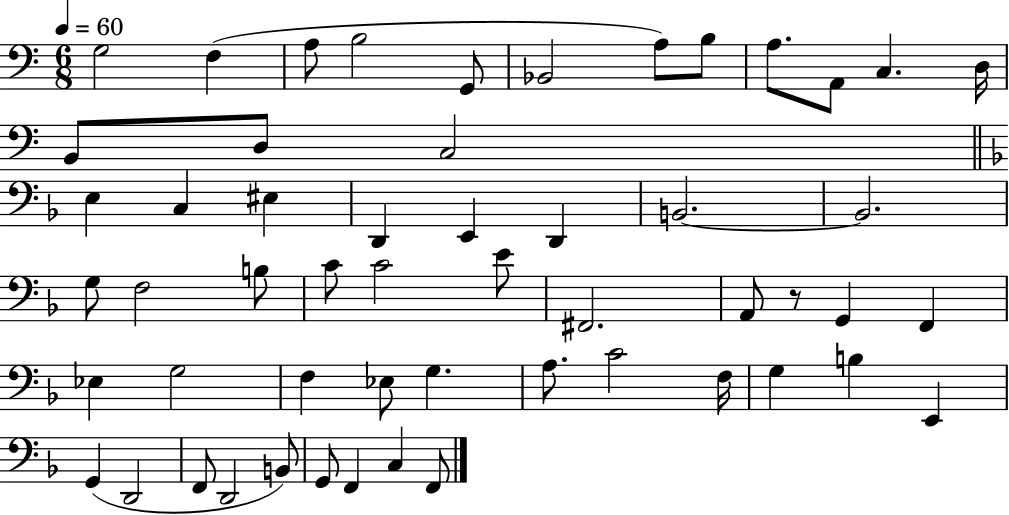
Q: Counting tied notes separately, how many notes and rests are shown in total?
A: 54